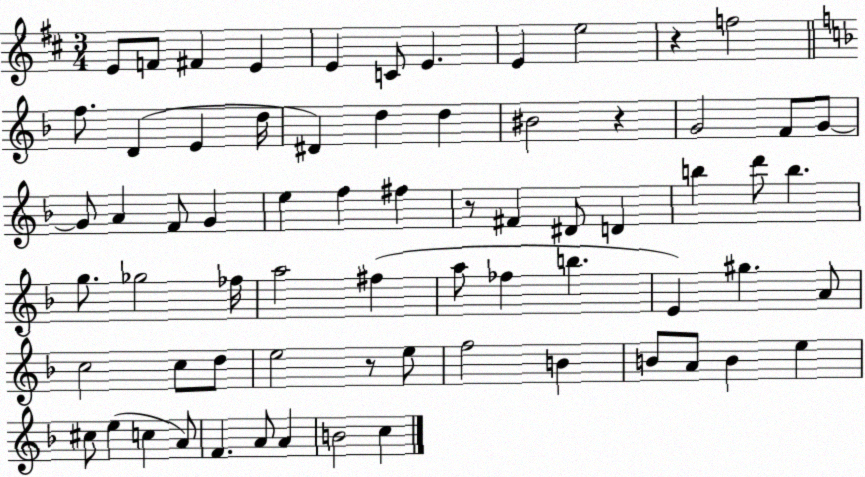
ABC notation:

X:1
T:
M:3/4
L:1/8
K:D
E =F ^F2 E2 | E2 =C E3 | E2 e4 | z2 =f4 ||
K:F
f3/2 (D2 E2 d/2 | ^D2) =d2 =d2 | ^B4 z2 | G4 F G- |
G A2 F G2 | e2 f2 ^f2 | z ^F2 ^D =D2 | =b2 d' =b3 |
g3/2 _g4 _f/2 | a4 (^f2 | a _f2 =b3 | E2) ^g3 A |
c4 c d | e4 z e | f4 =B2 | =B A =B2 e2 |
^c (e2 =c2 A) | F3 A A2 | =B4 c2 |]